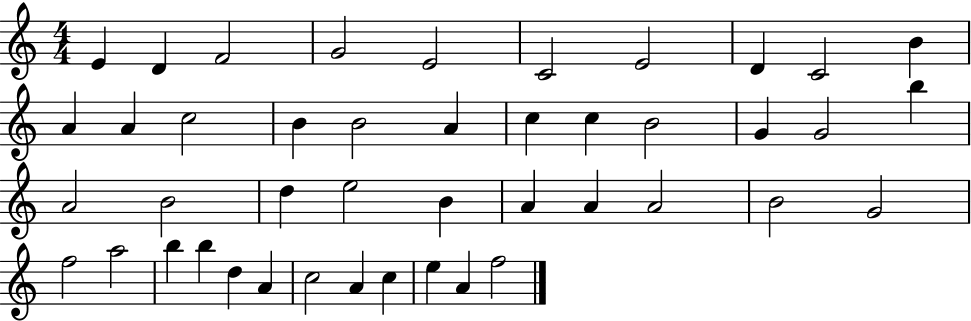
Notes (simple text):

E4/q D4/q F4/h G4/h E4/h C4/h E4/h D4/q C4/h B4/q A4/q A4/q C5/h B4/q B4/h A4/q C5/q C5/q B4/h G4/q G4/h B5/q A4/h B4/h D5/q E5/h B4/q A4/q A4/q A4/h B4/h G4/h F5/h A5/h B5/q B5/q D5/q A4/q C5/h A4/q C5/q E5/q A4/q F5/h